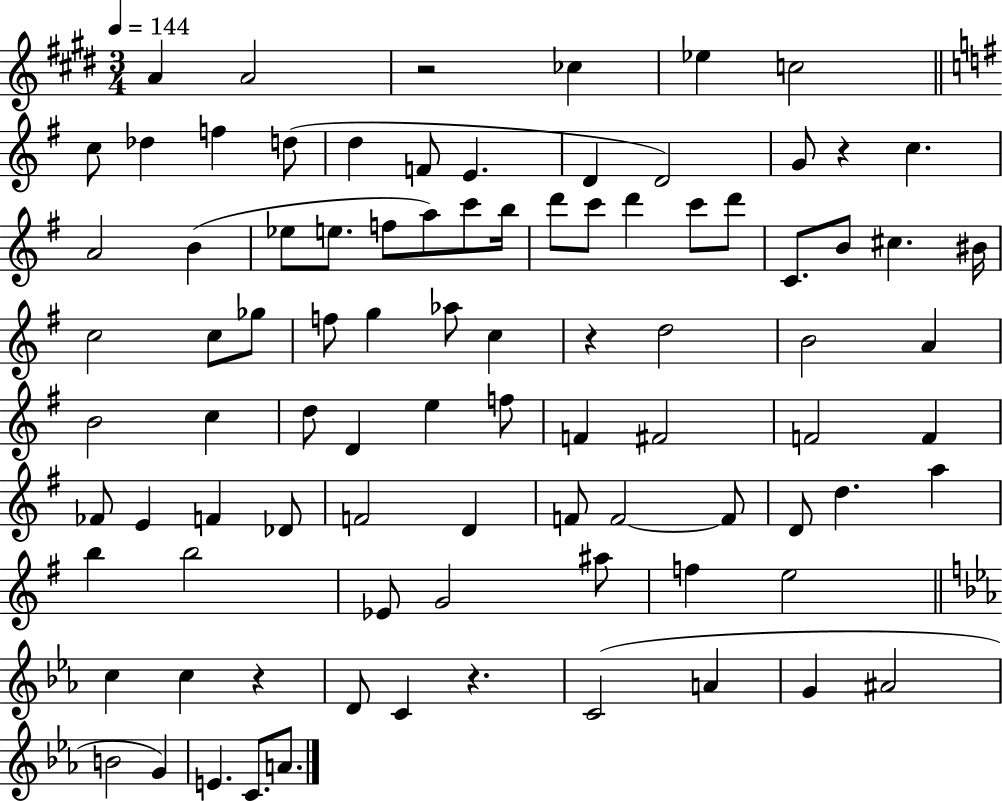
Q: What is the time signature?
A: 3/4